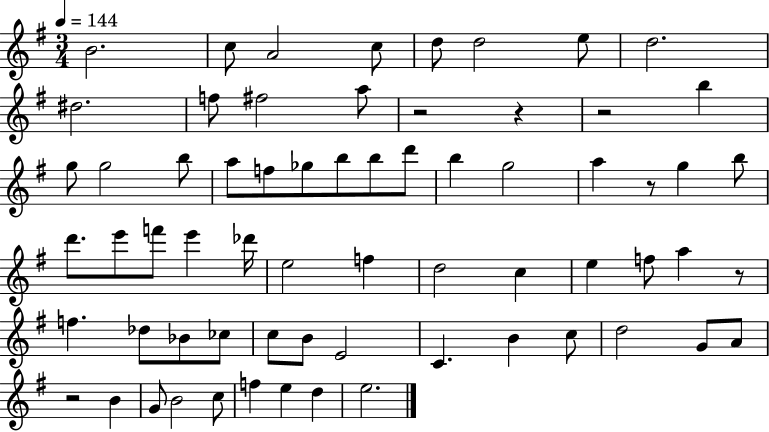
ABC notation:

X:1
T:
M:3/4
L:1/8
Q:1/4=144
K:G
B6 | c A4 c | d d4 e | d6 |
^d6 | =f ^f4 a | z4 z2 | z4 b2 |
g g4 b | a =f _g b b d' | b2 g4 | a2 z g2 b |
d'3/2 e' =f' e'2 _d'/2 | e4 =f2 | d4 c2 | e2 =f a2 z |
=f3 _d _B _c | c B E4 | C3 B2 c | d4 G A |
z4 B2 | G B4 c | =f2 e2 d2 | e6 |]